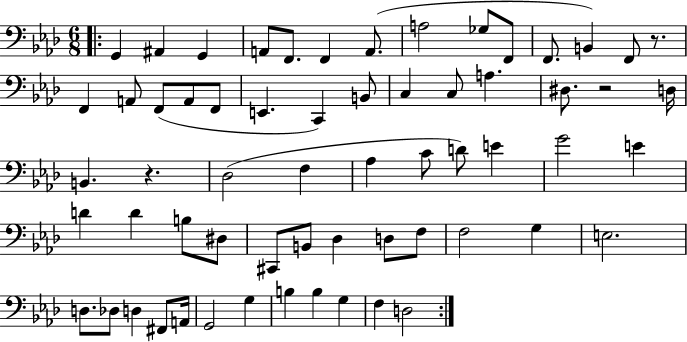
X:1
T:
M:6/8
L:1/8
K:Ab clef=bass
|: G,,2 ^A,,2 G,,2 | =A,, F,,3/2 F,,2 (=A,,3/2 | =A,4 _G, F,, | F,,3/2 =B,,2) F,, z3/2 |
F,,2 =A,, (F,, =A,, F,, | =E,,3 C,,2) =B,, | C,2 C, =A,3 | ^D,3/2 z4 =D,/2 |
=B,,3 z3 | (D,4 F,2 | A,2 C =D) =E2 | G4 =E2 |
=D2 =D2 =B, ^D, | ^C,, =B,, D,2 =D, F, | F,4 G,2 | =E,6 |
=D,3/2 _D, =D,2 ^F,, =A,,/2 | G,,4 G,2 | =B,2 =B,2 G,2 | F,2 =D,4 :|